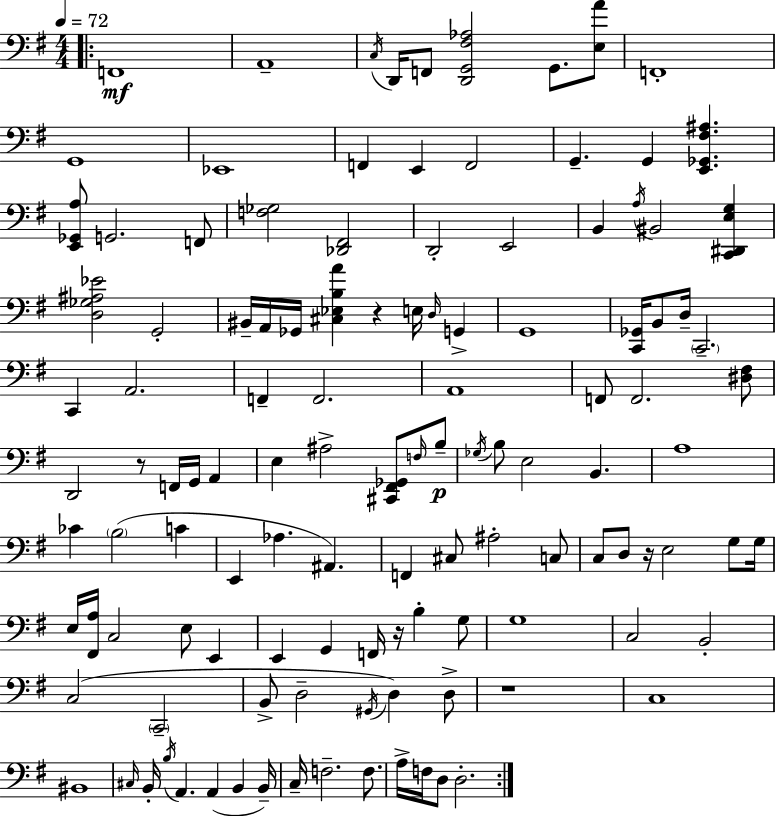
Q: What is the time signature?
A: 4/4